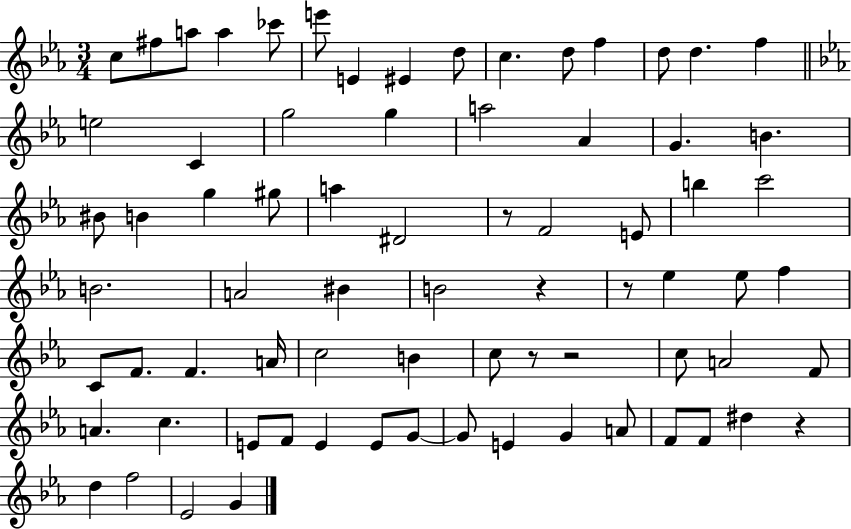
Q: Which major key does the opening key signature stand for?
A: Eb major